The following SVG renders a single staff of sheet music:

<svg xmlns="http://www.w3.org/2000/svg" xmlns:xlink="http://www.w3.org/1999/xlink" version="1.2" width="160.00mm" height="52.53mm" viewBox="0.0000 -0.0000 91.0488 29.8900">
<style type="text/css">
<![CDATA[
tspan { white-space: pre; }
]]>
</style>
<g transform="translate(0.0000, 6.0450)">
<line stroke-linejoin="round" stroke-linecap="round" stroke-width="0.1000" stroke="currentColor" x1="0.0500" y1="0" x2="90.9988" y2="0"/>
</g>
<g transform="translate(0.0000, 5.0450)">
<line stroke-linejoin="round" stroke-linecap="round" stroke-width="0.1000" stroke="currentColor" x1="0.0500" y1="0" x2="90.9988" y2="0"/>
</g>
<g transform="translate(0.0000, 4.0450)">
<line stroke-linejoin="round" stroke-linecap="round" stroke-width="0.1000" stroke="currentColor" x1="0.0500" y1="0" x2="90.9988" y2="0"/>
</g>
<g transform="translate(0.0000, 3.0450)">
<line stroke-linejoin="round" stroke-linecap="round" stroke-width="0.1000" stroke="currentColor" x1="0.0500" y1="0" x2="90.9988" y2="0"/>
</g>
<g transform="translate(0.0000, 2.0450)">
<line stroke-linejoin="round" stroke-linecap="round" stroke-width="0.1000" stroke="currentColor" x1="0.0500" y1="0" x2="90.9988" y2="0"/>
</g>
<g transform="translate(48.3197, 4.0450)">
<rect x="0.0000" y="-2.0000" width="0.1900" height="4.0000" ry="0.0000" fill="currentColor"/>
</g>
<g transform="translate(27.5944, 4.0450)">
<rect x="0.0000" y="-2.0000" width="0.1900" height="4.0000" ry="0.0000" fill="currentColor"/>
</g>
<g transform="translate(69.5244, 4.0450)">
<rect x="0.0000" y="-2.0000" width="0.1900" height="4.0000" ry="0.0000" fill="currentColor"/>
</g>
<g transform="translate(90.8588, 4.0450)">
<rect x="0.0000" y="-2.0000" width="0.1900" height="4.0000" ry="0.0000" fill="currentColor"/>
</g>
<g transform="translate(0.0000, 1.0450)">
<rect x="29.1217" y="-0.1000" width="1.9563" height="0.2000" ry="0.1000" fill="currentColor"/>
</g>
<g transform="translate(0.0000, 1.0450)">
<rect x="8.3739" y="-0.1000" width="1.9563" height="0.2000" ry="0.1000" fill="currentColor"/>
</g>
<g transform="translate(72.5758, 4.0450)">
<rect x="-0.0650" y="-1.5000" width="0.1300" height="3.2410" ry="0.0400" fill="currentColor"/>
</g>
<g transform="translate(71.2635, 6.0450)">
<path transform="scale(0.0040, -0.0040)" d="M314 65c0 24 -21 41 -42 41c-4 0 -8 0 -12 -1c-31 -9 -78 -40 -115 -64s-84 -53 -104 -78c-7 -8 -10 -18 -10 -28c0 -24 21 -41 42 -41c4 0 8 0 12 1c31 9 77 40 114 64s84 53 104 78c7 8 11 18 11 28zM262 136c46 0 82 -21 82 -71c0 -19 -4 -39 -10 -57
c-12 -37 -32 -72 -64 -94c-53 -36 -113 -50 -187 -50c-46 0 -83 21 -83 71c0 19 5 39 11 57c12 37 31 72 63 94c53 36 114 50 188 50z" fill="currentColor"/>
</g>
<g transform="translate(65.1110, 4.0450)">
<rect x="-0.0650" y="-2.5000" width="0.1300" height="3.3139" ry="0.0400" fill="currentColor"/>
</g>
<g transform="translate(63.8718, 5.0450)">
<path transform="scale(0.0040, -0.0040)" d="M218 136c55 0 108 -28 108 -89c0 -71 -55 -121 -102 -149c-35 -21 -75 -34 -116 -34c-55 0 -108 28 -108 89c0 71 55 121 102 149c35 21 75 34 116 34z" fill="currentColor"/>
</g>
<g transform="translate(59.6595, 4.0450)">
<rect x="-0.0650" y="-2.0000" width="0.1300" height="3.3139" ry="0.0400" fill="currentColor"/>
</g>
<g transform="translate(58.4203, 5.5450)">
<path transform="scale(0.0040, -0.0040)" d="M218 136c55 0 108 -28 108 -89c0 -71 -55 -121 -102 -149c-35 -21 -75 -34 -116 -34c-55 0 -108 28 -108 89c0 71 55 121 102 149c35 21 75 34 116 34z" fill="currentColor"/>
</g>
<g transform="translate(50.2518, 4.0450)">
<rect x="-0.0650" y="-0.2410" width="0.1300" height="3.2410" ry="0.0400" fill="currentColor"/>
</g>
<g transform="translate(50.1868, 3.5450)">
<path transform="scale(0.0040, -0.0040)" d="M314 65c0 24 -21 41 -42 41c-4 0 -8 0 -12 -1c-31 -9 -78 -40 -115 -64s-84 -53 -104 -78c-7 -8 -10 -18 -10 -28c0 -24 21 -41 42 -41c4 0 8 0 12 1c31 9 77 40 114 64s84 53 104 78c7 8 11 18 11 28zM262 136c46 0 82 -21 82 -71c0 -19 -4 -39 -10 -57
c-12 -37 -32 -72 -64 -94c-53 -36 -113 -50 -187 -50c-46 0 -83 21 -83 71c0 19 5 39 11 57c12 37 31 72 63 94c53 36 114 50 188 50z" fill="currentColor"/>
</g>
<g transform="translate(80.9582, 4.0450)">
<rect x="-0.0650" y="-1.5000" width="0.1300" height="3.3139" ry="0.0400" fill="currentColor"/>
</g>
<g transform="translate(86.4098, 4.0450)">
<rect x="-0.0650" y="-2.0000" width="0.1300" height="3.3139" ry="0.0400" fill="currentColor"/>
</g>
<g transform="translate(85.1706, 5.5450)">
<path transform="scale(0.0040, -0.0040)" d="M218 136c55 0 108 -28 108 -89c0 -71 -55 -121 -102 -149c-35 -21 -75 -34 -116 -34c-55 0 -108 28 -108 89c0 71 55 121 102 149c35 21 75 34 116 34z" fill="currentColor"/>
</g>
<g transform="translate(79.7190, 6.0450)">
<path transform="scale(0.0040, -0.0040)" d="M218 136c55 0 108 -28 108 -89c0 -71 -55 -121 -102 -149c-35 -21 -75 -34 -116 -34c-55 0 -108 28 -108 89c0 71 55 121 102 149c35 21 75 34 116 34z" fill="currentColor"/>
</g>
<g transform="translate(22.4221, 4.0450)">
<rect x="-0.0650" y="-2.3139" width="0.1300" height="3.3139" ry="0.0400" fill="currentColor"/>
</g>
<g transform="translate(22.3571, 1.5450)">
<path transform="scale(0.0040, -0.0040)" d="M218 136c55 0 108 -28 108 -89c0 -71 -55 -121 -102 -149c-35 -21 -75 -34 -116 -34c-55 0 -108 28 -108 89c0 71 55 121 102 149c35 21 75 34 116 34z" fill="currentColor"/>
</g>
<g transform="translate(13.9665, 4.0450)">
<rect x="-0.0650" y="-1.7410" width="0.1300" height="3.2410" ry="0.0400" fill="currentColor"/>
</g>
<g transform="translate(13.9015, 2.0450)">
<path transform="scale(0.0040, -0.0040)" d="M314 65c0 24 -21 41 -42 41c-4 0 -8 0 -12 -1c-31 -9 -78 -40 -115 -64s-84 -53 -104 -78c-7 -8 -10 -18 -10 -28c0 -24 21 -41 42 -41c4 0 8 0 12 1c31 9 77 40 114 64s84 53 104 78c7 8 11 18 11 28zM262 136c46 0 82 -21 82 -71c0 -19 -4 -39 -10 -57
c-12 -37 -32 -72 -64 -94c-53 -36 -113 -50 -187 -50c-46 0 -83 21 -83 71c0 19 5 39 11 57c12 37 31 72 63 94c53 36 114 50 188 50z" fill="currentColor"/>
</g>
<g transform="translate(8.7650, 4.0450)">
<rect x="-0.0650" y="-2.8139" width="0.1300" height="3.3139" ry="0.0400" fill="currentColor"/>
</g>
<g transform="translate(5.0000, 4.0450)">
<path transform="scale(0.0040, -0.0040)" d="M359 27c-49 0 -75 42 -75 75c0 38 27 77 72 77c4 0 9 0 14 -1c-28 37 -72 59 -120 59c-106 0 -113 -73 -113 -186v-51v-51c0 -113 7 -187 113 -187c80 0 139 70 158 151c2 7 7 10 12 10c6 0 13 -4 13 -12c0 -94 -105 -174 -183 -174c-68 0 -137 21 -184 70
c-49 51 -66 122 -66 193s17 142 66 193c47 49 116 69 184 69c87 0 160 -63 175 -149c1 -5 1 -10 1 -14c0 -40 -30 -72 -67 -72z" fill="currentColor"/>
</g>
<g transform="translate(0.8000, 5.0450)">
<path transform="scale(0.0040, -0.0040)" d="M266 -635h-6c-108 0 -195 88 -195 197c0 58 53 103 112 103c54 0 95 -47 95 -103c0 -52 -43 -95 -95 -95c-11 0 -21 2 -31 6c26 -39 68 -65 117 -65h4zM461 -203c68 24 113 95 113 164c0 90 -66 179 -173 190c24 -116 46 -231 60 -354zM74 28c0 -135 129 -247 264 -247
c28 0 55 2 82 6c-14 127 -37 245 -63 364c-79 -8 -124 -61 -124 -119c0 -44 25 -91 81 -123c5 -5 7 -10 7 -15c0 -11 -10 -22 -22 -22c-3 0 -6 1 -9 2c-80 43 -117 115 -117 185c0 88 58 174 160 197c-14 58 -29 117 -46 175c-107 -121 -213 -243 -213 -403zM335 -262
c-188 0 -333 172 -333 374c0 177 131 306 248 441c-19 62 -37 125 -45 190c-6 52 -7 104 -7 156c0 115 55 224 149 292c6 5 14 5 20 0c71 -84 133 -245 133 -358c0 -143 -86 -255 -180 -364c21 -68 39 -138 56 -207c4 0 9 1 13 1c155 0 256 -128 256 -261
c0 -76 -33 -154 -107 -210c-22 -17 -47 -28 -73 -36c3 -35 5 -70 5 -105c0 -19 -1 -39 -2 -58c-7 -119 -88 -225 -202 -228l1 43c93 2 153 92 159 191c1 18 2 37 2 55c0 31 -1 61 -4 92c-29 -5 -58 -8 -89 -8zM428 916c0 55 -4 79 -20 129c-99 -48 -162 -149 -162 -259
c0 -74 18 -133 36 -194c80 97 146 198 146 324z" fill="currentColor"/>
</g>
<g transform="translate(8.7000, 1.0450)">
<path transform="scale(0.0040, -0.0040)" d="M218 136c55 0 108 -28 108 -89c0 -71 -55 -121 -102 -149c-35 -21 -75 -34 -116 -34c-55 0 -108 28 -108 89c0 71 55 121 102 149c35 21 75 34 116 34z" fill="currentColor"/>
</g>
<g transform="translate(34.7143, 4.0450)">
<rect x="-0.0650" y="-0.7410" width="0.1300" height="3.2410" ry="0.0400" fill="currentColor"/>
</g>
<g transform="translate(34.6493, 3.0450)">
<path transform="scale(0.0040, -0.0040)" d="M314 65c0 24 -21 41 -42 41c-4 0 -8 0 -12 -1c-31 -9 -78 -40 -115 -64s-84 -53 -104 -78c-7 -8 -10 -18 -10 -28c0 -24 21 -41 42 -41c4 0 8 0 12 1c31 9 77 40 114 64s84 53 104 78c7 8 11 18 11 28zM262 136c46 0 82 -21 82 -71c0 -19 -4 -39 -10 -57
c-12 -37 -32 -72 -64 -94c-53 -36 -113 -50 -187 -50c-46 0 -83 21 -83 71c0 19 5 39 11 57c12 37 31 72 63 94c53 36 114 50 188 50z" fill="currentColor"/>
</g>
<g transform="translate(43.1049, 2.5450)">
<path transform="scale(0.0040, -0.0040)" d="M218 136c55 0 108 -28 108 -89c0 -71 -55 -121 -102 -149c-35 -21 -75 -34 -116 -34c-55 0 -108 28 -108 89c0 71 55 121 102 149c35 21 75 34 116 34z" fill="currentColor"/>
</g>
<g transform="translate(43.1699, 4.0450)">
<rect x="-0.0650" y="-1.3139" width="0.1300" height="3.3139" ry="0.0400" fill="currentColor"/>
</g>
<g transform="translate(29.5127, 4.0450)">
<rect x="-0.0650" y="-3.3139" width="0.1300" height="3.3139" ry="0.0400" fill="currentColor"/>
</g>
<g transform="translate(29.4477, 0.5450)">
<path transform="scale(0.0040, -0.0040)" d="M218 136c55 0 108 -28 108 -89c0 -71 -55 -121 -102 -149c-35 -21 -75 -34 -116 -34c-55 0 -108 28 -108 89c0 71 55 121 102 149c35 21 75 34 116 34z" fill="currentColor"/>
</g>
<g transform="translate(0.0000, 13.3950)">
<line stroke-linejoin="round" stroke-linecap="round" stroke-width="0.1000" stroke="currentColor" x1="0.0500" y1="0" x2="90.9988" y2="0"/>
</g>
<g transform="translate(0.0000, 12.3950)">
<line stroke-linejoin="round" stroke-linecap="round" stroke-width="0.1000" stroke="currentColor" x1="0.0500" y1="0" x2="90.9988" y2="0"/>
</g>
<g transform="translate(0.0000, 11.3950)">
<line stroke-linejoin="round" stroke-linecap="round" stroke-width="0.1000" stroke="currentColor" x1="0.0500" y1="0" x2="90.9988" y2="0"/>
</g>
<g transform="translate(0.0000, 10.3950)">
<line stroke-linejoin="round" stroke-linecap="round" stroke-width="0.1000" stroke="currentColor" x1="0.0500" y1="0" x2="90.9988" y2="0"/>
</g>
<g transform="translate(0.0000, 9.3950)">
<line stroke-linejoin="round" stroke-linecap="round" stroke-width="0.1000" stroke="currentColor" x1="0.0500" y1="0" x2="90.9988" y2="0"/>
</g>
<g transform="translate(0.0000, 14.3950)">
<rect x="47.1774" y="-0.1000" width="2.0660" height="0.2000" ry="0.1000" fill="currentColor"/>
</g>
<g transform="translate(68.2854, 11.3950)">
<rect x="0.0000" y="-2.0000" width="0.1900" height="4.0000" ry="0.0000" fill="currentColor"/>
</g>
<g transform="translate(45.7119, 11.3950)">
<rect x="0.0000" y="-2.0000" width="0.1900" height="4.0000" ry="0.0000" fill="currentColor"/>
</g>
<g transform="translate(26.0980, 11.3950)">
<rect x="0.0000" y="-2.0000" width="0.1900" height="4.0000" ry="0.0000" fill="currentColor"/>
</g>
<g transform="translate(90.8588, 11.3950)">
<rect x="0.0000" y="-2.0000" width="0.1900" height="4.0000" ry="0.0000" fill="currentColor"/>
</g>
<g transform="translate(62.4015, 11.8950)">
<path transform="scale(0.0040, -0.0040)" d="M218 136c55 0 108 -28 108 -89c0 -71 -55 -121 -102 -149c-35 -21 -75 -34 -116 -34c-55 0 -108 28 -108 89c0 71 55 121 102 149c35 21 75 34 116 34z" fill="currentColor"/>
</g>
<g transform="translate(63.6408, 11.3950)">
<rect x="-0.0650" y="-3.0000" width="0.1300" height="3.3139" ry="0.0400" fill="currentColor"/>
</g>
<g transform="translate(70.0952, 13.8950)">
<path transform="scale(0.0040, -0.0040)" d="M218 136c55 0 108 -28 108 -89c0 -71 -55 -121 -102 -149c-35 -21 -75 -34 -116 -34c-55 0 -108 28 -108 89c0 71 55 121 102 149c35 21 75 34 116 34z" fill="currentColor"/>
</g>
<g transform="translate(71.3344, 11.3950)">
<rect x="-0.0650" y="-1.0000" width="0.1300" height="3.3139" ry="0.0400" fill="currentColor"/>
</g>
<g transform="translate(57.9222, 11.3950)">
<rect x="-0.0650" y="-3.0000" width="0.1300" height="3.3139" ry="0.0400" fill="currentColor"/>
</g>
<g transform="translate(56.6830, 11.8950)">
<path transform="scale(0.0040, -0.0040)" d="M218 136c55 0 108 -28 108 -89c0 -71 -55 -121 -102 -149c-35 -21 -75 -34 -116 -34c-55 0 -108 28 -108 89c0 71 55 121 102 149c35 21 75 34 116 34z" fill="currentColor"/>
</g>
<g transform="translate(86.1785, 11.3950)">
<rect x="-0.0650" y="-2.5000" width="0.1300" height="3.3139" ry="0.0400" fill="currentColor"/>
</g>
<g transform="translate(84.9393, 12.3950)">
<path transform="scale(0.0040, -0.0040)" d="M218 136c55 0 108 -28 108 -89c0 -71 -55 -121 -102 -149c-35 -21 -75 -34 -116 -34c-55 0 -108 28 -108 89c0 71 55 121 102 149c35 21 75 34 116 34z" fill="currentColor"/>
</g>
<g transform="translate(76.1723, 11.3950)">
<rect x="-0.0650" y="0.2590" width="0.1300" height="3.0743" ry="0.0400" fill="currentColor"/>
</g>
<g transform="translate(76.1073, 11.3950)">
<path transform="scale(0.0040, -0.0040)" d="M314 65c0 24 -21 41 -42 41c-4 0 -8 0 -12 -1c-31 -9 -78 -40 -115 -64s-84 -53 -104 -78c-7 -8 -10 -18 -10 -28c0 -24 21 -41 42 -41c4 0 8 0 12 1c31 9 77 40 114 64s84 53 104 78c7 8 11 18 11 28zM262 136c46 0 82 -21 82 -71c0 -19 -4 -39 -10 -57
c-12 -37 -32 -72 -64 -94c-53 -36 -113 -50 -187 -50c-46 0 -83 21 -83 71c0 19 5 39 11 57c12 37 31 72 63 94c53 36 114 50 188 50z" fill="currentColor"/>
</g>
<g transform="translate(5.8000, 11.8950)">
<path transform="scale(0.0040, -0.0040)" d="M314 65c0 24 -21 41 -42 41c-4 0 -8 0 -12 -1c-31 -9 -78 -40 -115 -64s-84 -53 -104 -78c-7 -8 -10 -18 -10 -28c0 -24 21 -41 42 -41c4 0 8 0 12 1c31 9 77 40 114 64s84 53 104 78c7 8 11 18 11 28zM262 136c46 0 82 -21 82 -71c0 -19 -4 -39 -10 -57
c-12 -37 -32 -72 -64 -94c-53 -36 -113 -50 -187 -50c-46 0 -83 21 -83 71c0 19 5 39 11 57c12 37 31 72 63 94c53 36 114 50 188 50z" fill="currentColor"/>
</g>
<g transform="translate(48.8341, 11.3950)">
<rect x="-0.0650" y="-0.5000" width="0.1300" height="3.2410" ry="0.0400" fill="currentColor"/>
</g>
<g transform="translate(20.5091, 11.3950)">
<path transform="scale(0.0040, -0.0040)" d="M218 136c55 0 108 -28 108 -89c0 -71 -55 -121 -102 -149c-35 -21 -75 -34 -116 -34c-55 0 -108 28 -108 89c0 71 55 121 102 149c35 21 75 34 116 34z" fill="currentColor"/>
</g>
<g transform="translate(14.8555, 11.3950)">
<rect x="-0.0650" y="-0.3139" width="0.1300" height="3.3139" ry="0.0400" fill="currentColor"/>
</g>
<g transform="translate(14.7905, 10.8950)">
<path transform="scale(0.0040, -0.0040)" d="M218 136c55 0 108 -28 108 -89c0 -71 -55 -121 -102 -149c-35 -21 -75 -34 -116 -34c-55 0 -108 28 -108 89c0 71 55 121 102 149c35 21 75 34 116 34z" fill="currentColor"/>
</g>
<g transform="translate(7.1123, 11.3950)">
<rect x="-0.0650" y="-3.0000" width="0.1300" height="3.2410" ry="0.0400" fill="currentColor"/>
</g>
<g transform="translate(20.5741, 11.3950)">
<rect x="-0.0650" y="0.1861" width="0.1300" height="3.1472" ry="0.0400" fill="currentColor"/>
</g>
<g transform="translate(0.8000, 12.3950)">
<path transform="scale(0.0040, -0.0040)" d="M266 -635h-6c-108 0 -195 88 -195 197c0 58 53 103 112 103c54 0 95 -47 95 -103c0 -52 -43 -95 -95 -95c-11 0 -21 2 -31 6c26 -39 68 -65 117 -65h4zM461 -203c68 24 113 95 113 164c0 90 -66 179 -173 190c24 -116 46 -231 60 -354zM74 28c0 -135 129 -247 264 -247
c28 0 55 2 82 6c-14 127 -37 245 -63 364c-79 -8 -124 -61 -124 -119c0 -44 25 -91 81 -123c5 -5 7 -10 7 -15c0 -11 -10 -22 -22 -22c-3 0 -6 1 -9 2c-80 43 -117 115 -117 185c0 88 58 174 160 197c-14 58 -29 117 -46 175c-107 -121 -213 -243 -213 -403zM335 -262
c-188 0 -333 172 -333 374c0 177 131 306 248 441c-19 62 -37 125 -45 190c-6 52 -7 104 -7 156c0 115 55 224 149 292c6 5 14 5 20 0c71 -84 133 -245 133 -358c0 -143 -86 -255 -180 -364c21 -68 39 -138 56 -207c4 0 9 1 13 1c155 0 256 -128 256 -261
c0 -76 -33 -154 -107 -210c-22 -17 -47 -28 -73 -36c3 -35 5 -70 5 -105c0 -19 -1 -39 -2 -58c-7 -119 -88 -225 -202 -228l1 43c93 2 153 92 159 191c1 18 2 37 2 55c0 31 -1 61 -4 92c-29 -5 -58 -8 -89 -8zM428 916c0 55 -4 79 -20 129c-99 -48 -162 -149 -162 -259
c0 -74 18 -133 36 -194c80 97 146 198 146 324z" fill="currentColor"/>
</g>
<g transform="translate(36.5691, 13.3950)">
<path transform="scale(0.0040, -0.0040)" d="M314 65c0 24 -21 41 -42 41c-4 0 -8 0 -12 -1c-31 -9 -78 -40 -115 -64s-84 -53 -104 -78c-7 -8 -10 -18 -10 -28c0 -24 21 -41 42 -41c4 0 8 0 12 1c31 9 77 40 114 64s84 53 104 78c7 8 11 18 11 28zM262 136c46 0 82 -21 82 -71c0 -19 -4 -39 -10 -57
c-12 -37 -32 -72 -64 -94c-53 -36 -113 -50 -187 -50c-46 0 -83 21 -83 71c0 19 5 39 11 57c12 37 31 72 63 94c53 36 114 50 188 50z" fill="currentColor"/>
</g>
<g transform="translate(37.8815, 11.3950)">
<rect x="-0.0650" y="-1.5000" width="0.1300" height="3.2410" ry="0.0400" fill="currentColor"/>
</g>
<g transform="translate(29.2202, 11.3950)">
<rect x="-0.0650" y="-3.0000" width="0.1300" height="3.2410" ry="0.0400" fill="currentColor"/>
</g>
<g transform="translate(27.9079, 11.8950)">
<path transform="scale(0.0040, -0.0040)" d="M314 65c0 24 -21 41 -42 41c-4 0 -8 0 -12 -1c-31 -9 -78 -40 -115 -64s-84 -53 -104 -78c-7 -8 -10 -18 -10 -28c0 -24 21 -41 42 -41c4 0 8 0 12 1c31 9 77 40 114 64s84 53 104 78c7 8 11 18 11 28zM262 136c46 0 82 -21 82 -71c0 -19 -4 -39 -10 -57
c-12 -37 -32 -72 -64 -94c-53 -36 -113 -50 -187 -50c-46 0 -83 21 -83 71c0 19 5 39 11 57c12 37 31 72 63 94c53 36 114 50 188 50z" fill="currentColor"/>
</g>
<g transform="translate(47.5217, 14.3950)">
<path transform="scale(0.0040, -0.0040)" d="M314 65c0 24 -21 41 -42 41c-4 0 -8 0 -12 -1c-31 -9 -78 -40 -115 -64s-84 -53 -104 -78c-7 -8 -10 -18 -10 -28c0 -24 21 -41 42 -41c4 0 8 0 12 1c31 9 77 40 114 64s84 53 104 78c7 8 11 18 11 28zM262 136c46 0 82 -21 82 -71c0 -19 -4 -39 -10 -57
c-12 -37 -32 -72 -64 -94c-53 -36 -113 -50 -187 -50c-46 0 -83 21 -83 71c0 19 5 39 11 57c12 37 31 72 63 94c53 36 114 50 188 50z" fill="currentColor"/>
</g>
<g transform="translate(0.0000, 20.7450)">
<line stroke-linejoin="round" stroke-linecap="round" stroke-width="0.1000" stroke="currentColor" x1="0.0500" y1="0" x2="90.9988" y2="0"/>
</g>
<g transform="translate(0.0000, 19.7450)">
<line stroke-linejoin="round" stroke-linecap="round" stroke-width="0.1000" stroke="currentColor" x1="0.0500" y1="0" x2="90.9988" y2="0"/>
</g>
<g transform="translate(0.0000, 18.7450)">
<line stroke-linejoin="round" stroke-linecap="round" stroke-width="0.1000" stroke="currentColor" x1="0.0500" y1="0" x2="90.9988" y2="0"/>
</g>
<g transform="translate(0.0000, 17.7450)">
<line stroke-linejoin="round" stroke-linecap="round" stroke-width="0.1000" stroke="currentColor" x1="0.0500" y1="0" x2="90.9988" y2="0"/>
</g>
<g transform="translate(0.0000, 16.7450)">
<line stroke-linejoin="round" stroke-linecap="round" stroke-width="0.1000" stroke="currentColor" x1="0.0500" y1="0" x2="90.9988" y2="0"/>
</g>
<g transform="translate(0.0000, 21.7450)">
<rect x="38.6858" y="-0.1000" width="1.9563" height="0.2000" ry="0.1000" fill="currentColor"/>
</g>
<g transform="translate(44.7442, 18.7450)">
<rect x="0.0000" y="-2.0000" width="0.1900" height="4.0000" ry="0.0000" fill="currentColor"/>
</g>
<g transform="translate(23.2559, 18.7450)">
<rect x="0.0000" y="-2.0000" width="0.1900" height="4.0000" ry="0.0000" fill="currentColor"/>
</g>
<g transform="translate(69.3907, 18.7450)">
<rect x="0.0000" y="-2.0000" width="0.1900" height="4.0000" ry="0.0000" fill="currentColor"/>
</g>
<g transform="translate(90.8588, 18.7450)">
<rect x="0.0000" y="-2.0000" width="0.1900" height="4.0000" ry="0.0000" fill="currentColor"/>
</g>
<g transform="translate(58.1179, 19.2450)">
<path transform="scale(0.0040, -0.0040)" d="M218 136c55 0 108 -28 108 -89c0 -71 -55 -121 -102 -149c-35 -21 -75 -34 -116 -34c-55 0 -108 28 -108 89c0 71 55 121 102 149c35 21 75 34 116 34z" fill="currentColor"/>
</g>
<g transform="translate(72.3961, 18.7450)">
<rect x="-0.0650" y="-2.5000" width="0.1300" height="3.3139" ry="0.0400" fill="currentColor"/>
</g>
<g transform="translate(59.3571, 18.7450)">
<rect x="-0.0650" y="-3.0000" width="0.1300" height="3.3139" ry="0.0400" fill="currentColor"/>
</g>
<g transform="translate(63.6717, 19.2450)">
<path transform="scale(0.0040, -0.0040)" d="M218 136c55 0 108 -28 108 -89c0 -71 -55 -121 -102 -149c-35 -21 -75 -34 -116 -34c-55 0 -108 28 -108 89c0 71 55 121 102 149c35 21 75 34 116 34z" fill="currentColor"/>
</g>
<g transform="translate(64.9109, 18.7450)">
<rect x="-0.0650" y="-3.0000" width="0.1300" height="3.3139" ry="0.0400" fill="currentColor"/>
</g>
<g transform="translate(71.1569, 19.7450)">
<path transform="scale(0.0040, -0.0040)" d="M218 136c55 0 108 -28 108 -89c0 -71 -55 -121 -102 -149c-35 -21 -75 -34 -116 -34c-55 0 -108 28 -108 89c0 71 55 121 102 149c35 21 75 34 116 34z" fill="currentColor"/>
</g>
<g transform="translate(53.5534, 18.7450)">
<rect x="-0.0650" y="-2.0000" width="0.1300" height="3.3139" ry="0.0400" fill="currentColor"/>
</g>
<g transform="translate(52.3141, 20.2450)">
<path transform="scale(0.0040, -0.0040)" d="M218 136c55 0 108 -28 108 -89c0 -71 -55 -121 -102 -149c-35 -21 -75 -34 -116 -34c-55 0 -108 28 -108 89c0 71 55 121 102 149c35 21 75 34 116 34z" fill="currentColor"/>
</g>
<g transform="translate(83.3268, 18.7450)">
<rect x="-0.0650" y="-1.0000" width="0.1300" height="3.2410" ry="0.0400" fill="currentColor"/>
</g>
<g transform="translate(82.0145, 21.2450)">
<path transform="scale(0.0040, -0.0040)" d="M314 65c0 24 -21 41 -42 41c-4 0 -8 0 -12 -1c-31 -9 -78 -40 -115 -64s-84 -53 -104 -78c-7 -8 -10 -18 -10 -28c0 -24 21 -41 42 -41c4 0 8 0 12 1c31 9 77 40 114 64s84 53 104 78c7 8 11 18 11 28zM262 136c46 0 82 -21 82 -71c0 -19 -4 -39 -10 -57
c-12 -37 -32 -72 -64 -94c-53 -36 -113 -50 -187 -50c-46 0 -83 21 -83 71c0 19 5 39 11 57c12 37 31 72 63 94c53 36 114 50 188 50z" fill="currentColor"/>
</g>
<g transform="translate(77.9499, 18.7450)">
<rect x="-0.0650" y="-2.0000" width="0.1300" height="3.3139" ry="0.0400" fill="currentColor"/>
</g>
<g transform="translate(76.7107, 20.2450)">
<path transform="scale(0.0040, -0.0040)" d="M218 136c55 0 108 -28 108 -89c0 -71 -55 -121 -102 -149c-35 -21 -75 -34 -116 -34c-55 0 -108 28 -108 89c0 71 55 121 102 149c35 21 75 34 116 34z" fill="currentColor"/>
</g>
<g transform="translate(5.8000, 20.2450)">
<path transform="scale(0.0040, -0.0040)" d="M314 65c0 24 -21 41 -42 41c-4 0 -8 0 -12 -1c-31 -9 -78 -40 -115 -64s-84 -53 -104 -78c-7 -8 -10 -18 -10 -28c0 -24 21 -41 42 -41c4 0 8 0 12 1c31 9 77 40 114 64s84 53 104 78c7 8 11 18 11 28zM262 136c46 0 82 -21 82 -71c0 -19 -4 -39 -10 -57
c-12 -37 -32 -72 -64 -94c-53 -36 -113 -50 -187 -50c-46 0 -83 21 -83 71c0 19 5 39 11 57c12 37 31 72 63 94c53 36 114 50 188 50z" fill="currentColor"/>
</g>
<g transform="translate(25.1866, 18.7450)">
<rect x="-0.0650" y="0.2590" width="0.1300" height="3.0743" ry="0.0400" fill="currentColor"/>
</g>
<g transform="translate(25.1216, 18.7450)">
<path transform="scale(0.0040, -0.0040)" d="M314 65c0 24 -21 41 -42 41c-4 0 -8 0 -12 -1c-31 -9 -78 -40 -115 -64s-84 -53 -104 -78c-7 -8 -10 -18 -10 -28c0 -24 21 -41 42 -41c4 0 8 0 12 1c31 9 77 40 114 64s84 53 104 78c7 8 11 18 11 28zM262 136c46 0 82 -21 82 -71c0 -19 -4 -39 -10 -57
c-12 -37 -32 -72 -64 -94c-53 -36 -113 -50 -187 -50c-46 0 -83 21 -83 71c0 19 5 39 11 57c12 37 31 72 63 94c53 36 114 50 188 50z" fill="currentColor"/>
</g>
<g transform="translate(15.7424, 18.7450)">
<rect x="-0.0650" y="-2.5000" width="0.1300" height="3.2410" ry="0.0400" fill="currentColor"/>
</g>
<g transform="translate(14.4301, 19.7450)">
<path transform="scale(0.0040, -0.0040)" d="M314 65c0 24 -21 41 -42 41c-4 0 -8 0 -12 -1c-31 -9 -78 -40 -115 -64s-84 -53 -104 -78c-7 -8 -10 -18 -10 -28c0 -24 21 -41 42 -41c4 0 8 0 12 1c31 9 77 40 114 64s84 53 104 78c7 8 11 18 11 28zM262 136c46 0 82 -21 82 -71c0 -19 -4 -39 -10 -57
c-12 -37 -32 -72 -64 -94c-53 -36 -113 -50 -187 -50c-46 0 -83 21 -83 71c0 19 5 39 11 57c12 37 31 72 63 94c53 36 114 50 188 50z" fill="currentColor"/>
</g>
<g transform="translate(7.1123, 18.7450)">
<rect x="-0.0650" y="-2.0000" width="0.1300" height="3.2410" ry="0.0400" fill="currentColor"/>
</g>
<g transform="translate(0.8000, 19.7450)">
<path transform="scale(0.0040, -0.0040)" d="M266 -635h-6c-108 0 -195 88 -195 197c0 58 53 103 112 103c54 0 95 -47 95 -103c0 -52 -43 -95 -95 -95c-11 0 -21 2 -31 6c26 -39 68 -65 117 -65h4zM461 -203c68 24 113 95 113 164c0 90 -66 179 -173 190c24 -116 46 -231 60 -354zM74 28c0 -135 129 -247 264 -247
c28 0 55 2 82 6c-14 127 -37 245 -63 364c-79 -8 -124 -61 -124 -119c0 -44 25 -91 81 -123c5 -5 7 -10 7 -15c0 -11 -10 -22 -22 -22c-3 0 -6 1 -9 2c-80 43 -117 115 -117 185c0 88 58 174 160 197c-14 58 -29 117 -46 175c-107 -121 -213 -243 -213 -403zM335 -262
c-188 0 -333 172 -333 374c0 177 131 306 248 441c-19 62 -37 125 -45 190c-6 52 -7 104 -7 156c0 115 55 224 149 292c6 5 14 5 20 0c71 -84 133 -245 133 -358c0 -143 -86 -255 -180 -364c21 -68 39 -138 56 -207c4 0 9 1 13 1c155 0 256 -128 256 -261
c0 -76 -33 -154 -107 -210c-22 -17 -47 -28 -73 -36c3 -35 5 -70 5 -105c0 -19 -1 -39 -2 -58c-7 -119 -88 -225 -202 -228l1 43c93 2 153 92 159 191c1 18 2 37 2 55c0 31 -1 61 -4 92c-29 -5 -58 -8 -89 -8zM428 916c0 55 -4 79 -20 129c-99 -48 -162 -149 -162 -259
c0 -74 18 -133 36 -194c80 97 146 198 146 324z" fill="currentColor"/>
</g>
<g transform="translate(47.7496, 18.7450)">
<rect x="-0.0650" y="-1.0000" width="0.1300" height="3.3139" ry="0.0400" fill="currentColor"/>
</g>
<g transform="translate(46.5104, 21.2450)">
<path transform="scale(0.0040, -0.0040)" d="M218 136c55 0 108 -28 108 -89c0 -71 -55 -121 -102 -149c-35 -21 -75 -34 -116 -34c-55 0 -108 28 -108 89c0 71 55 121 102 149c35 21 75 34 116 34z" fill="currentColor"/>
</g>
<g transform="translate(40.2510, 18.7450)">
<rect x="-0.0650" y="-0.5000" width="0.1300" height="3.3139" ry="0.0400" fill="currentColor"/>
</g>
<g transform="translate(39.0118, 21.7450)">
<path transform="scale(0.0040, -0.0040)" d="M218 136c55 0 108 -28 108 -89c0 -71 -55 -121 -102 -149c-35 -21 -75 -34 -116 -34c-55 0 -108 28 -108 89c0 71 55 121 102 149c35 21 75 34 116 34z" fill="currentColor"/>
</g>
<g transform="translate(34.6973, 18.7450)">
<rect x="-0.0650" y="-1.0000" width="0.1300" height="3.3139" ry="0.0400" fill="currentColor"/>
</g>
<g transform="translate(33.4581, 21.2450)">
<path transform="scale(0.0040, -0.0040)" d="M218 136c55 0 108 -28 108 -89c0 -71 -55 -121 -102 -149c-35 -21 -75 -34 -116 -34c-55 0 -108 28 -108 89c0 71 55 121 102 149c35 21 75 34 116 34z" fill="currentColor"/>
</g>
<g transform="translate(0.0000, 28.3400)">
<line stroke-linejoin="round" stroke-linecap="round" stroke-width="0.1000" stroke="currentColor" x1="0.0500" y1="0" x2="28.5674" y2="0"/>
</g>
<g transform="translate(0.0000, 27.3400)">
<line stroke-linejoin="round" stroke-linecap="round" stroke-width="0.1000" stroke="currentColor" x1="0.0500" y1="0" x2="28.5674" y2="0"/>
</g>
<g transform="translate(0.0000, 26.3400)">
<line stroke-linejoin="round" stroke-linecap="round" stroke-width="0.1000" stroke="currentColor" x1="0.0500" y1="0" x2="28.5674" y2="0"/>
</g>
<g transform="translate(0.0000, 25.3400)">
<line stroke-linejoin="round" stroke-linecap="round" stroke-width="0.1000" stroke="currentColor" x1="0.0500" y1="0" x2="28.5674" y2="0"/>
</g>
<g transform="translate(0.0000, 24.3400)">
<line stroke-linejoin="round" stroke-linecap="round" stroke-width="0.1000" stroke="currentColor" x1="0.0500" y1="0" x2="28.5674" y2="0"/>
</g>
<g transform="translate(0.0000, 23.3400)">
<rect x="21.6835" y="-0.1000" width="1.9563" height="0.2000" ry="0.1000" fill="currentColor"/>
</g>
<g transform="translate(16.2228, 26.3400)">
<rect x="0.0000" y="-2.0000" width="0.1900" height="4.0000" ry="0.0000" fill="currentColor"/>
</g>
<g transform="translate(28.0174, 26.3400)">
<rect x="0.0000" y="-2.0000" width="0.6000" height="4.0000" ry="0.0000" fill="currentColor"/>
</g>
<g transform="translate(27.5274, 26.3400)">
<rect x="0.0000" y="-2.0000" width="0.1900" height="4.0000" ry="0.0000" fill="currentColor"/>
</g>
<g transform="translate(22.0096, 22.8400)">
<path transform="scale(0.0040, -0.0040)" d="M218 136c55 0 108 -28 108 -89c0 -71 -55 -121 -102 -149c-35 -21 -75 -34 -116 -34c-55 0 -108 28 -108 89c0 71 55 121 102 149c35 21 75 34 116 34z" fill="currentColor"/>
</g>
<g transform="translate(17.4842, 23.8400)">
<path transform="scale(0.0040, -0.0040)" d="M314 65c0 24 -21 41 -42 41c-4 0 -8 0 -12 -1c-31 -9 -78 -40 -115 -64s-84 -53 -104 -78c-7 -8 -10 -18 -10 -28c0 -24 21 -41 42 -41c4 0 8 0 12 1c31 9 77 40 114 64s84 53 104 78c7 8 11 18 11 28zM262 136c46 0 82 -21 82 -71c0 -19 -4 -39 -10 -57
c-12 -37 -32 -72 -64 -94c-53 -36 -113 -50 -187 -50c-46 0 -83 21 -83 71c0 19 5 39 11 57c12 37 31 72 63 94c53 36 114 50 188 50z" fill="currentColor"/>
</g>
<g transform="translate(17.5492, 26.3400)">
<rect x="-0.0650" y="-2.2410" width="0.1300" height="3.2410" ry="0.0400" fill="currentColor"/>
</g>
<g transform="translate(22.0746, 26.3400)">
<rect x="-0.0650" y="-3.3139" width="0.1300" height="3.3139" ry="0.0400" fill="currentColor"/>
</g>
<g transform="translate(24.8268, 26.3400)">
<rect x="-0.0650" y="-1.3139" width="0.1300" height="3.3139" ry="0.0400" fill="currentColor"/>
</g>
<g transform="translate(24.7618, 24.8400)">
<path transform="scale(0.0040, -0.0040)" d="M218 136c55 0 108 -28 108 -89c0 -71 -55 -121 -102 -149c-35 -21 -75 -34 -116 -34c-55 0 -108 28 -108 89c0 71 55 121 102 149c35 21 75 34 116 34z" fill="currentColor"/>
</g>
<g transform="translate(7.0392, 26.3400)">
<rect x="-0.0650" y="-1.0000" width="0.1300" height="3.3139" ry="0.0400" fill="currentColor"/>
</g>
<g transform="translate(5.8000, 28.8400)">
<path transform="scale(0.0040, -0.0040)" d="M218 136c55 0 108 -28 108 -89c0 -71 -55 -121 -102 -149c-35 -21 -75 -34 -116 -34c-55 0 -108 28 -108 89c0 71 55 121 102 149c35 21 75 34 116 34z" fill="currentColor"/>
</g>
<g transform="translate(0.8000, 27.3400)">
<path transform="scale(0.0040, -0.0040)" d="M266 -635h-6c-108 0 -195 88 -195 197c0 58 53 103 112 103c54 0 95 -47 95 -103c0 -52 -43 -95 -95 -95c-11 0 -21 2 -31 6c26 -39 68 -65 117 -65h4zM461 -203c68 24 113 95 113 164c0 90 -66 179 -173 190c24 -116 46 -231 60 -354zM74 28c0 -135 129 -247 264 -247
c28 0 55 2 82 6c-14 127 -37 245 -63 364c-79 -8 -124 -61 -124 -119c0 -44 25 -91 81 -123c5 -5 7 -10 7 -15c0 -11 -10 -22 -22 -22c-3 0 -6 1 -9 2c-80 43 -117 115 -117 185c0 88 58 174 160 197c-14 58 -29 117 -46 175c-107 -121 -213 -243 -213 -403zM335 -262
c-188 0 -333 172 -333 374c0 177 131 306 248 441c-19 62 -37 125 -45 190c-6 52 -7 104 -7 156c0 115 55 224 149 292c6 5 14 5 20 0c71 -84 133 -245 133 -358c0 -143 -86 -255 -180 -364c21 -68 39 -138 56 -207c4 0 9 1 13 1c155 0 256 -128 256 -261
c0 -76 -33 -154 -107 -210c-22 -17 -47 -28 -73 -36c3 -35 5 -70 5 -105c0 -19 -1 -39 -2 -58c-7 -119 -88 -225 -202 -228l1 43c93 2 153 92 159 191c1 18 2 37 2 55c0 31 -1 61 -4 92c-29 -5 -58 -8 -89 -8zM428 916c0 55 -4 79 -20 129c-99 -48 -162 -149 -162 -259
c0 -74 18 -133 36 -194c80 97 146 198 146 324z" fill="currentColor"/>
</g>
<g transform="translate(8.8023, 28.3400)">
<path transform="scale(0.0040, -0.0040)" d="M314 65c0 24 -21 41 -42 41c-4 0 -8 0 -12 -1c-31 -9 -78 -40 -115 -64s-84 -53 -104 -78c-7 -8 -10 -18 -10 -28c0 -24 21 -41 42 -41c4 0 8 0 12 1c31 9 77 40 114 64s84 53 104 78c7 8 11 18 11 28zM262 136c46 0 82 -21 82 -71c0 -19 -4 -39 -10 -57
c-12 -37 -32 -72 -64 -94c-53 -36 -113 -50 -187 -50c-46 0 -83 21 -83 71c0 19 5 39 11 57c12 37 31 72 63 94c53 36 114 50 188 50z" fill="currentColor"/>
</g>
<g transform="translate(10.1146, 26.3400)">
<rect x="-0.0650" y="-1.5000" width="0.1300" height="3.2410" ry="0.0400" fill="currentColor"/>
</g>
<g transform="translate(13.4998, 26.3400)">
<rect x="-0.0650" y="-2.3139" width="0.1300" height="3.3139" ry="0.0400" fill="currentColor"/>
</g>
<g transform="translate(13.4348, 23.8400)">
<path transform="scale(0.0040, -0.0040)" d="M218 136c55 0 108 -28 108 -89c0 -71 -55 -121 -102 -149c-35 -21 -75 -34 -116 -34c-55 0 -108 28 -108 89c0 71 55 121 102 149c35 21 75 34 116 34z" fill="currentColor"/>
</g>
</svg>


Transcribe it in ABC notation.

X:1
T:
M:C
L:1/8
K:C
a2 f4 g2 | b2 d4 e2 | c4 F2 G2 | E4 E2 F2 |
A4 c2 B2 | A4 E4 | C4 A2 A2 | D2 B4 G2 |
F4 G4 | B4 D2 C2 | D2 F2 A2 A2 | G2 F2 D4 |
D2 E4 g2 | g4 b2 e2 |]